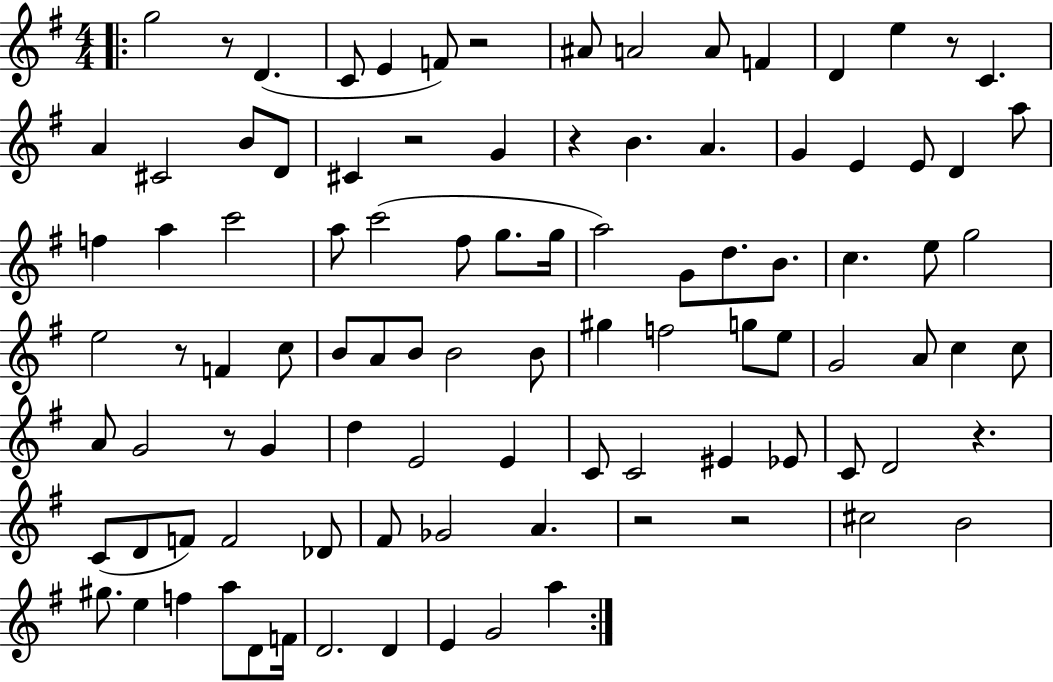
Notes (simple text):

G5/h R/e D4/q. C4/e E4/q F4/e R/h A#4/e A4/h A4/e F4/q D4/q E5/q R/e C4/q. A4/q C#4/h B4/e D4/e C#4/q R/h G4/q R/q B4/q. A4/q. G4/q E4/q E4/e D4/q A5/e F5/q A5/q C6/h A5/e C6/h F#5/e G5/e. G5/s A5/h G4/e D5/e. B4/e. C5/q. E5/e G5/h E5/h R/e F4/q C5/e B4/e A4/e B4/e B4/h B4/e G#5/q F5/h G5/e E5/e G4/h A4/e C5/q C5/e A4/e G4/h R/e G4/q D5/q E4/h E4/q C4/e C4/h E#4/q Eb4/e C4/e D4/h R/q. C4/e D4/e F4/e F4/h Db4/e F#4/e Gb4/h A4/q. R/h R/h C#5/h B4/h G#5/e. E5/q F5/q A5/e D4/e F4/s D4/h. D4/q E4/q G4/h A5/q